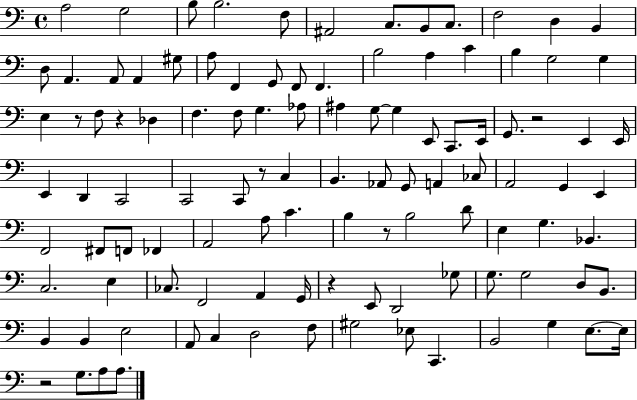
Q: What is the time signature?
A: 4/4